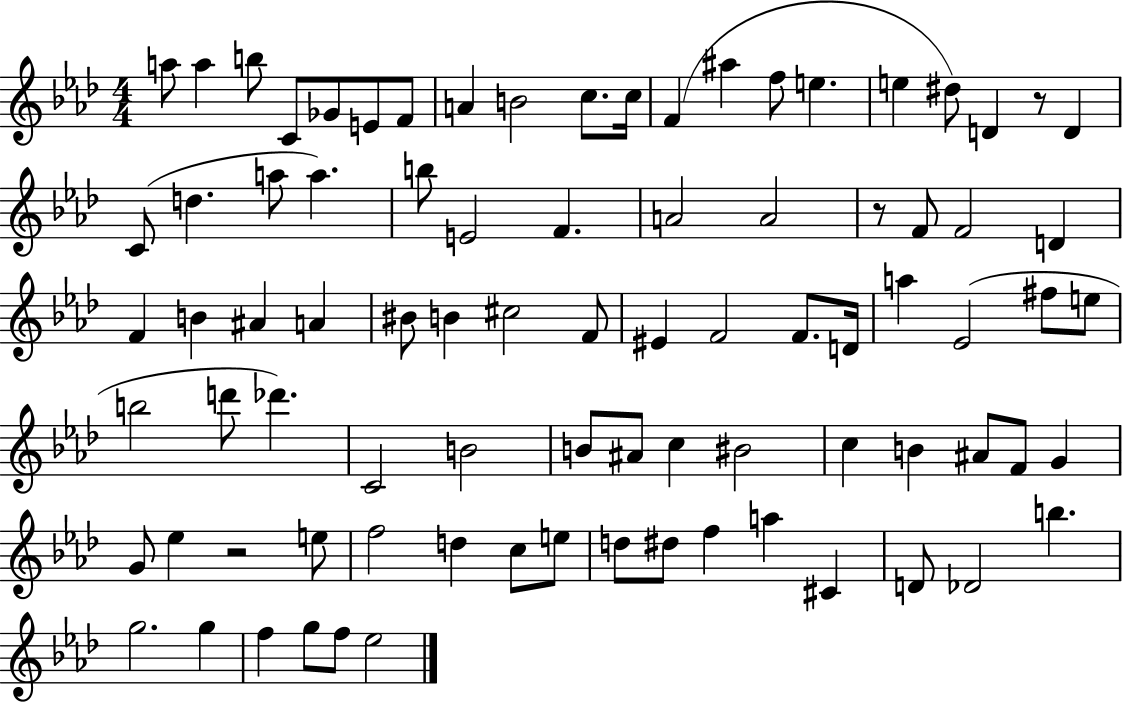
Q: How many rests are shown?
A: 3